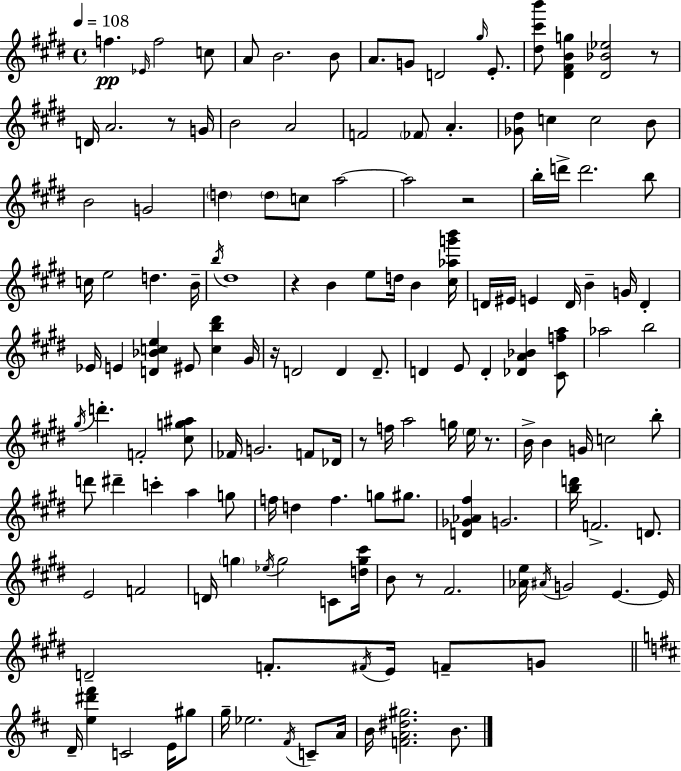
F5/q. {Eb4/s} F5/h C5/e A4/e B4/h. B4/e A4/e. G4/e D4/h {G#5/s} E4/e. [D#5,C#6,B6]/e [D#4,F#4,B4,G5]/q [D#4,Bb4,Eb5]/h R/e D4/s A4/h. R/e G4/s B4/h A4/h F4/h Fb4/e A4/q. [Gb4,D#5]/e C5/q C5/h B4/e B4/h G4/h D5/q D5/e C5/e A5/h A5/h R/h B5/s D6/s D6/h. B5/e C5/s E5/h D5/q. B4/s {B5/s} D#5/w R/q B4/q E5/e D5/s B4/q [C#5,Ab5,G6,B6]/s D4/s E#4/s E4/q D4/s B4/q G4/s D4/q Eb4/s E4/q [D4,Bb4,C5,E5]/q E#4/e [C5,B5,D#6]/q G#4/s R/s D4/h D4/q D4/e. D4/q E4/e D4/q [Db4,A4,Bb4]/q [C#4,F5,A5]/e Ab5/h B5/h {G#5/s} D6/q. F4/h [C#5,G5,A#5]/e Fb4/s G4/h. F4/e Db4/s R/e F5/s A5/h G5/s E5/s R/e. B4/s B4/q G4/s C5/h B5/e D6/e D#6/q C6/q A5/q G5/e F5/s D5/q F5/q. G5/e G#5/e. [D4,Gb4,Ab4,F#5]/q G4/h. [B5,D6]/s F4/h. D4/e. E4/h F4/h D4/s G5/q {Eb5/s} G5/h C4/e [D5,G5,C#6]/s B4/e R/e F#4/h. [Ab4,E5]/s {A#4/s} G4/h E4/q. E4/s D4/h F4/e. {F#4/s} E4/s F4/e G4/e D4/s [E5,D#6,F#6]/q C4/h E4/s G#5/e G5/s Eb5/h. {F#4/s} C4/e A4/s B4/s [F4,A4,D#5,G#5]/h. B4/e.